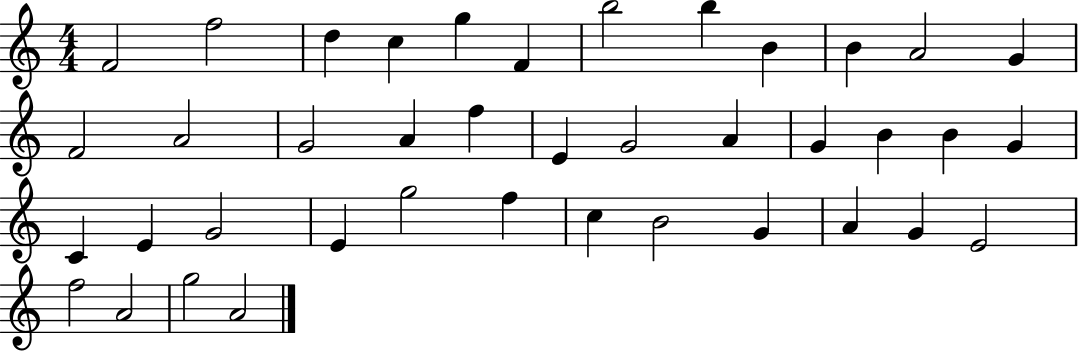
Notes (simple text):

F4/h F5/h D5/q C5/q G5/q F4/q B5/h B5/q B4/q B4/q A4/h G4/q F4/h A4/h G4/h A4/q F5/q E4/q G4/h A4/q G4/q B4/q B4/q G4/q C4/q E4/q G4/h E4/q G5/h F5/q C5/q B4/h G4/q A4/q G4/q E4/h F5/h A4/h G5/h A4/h